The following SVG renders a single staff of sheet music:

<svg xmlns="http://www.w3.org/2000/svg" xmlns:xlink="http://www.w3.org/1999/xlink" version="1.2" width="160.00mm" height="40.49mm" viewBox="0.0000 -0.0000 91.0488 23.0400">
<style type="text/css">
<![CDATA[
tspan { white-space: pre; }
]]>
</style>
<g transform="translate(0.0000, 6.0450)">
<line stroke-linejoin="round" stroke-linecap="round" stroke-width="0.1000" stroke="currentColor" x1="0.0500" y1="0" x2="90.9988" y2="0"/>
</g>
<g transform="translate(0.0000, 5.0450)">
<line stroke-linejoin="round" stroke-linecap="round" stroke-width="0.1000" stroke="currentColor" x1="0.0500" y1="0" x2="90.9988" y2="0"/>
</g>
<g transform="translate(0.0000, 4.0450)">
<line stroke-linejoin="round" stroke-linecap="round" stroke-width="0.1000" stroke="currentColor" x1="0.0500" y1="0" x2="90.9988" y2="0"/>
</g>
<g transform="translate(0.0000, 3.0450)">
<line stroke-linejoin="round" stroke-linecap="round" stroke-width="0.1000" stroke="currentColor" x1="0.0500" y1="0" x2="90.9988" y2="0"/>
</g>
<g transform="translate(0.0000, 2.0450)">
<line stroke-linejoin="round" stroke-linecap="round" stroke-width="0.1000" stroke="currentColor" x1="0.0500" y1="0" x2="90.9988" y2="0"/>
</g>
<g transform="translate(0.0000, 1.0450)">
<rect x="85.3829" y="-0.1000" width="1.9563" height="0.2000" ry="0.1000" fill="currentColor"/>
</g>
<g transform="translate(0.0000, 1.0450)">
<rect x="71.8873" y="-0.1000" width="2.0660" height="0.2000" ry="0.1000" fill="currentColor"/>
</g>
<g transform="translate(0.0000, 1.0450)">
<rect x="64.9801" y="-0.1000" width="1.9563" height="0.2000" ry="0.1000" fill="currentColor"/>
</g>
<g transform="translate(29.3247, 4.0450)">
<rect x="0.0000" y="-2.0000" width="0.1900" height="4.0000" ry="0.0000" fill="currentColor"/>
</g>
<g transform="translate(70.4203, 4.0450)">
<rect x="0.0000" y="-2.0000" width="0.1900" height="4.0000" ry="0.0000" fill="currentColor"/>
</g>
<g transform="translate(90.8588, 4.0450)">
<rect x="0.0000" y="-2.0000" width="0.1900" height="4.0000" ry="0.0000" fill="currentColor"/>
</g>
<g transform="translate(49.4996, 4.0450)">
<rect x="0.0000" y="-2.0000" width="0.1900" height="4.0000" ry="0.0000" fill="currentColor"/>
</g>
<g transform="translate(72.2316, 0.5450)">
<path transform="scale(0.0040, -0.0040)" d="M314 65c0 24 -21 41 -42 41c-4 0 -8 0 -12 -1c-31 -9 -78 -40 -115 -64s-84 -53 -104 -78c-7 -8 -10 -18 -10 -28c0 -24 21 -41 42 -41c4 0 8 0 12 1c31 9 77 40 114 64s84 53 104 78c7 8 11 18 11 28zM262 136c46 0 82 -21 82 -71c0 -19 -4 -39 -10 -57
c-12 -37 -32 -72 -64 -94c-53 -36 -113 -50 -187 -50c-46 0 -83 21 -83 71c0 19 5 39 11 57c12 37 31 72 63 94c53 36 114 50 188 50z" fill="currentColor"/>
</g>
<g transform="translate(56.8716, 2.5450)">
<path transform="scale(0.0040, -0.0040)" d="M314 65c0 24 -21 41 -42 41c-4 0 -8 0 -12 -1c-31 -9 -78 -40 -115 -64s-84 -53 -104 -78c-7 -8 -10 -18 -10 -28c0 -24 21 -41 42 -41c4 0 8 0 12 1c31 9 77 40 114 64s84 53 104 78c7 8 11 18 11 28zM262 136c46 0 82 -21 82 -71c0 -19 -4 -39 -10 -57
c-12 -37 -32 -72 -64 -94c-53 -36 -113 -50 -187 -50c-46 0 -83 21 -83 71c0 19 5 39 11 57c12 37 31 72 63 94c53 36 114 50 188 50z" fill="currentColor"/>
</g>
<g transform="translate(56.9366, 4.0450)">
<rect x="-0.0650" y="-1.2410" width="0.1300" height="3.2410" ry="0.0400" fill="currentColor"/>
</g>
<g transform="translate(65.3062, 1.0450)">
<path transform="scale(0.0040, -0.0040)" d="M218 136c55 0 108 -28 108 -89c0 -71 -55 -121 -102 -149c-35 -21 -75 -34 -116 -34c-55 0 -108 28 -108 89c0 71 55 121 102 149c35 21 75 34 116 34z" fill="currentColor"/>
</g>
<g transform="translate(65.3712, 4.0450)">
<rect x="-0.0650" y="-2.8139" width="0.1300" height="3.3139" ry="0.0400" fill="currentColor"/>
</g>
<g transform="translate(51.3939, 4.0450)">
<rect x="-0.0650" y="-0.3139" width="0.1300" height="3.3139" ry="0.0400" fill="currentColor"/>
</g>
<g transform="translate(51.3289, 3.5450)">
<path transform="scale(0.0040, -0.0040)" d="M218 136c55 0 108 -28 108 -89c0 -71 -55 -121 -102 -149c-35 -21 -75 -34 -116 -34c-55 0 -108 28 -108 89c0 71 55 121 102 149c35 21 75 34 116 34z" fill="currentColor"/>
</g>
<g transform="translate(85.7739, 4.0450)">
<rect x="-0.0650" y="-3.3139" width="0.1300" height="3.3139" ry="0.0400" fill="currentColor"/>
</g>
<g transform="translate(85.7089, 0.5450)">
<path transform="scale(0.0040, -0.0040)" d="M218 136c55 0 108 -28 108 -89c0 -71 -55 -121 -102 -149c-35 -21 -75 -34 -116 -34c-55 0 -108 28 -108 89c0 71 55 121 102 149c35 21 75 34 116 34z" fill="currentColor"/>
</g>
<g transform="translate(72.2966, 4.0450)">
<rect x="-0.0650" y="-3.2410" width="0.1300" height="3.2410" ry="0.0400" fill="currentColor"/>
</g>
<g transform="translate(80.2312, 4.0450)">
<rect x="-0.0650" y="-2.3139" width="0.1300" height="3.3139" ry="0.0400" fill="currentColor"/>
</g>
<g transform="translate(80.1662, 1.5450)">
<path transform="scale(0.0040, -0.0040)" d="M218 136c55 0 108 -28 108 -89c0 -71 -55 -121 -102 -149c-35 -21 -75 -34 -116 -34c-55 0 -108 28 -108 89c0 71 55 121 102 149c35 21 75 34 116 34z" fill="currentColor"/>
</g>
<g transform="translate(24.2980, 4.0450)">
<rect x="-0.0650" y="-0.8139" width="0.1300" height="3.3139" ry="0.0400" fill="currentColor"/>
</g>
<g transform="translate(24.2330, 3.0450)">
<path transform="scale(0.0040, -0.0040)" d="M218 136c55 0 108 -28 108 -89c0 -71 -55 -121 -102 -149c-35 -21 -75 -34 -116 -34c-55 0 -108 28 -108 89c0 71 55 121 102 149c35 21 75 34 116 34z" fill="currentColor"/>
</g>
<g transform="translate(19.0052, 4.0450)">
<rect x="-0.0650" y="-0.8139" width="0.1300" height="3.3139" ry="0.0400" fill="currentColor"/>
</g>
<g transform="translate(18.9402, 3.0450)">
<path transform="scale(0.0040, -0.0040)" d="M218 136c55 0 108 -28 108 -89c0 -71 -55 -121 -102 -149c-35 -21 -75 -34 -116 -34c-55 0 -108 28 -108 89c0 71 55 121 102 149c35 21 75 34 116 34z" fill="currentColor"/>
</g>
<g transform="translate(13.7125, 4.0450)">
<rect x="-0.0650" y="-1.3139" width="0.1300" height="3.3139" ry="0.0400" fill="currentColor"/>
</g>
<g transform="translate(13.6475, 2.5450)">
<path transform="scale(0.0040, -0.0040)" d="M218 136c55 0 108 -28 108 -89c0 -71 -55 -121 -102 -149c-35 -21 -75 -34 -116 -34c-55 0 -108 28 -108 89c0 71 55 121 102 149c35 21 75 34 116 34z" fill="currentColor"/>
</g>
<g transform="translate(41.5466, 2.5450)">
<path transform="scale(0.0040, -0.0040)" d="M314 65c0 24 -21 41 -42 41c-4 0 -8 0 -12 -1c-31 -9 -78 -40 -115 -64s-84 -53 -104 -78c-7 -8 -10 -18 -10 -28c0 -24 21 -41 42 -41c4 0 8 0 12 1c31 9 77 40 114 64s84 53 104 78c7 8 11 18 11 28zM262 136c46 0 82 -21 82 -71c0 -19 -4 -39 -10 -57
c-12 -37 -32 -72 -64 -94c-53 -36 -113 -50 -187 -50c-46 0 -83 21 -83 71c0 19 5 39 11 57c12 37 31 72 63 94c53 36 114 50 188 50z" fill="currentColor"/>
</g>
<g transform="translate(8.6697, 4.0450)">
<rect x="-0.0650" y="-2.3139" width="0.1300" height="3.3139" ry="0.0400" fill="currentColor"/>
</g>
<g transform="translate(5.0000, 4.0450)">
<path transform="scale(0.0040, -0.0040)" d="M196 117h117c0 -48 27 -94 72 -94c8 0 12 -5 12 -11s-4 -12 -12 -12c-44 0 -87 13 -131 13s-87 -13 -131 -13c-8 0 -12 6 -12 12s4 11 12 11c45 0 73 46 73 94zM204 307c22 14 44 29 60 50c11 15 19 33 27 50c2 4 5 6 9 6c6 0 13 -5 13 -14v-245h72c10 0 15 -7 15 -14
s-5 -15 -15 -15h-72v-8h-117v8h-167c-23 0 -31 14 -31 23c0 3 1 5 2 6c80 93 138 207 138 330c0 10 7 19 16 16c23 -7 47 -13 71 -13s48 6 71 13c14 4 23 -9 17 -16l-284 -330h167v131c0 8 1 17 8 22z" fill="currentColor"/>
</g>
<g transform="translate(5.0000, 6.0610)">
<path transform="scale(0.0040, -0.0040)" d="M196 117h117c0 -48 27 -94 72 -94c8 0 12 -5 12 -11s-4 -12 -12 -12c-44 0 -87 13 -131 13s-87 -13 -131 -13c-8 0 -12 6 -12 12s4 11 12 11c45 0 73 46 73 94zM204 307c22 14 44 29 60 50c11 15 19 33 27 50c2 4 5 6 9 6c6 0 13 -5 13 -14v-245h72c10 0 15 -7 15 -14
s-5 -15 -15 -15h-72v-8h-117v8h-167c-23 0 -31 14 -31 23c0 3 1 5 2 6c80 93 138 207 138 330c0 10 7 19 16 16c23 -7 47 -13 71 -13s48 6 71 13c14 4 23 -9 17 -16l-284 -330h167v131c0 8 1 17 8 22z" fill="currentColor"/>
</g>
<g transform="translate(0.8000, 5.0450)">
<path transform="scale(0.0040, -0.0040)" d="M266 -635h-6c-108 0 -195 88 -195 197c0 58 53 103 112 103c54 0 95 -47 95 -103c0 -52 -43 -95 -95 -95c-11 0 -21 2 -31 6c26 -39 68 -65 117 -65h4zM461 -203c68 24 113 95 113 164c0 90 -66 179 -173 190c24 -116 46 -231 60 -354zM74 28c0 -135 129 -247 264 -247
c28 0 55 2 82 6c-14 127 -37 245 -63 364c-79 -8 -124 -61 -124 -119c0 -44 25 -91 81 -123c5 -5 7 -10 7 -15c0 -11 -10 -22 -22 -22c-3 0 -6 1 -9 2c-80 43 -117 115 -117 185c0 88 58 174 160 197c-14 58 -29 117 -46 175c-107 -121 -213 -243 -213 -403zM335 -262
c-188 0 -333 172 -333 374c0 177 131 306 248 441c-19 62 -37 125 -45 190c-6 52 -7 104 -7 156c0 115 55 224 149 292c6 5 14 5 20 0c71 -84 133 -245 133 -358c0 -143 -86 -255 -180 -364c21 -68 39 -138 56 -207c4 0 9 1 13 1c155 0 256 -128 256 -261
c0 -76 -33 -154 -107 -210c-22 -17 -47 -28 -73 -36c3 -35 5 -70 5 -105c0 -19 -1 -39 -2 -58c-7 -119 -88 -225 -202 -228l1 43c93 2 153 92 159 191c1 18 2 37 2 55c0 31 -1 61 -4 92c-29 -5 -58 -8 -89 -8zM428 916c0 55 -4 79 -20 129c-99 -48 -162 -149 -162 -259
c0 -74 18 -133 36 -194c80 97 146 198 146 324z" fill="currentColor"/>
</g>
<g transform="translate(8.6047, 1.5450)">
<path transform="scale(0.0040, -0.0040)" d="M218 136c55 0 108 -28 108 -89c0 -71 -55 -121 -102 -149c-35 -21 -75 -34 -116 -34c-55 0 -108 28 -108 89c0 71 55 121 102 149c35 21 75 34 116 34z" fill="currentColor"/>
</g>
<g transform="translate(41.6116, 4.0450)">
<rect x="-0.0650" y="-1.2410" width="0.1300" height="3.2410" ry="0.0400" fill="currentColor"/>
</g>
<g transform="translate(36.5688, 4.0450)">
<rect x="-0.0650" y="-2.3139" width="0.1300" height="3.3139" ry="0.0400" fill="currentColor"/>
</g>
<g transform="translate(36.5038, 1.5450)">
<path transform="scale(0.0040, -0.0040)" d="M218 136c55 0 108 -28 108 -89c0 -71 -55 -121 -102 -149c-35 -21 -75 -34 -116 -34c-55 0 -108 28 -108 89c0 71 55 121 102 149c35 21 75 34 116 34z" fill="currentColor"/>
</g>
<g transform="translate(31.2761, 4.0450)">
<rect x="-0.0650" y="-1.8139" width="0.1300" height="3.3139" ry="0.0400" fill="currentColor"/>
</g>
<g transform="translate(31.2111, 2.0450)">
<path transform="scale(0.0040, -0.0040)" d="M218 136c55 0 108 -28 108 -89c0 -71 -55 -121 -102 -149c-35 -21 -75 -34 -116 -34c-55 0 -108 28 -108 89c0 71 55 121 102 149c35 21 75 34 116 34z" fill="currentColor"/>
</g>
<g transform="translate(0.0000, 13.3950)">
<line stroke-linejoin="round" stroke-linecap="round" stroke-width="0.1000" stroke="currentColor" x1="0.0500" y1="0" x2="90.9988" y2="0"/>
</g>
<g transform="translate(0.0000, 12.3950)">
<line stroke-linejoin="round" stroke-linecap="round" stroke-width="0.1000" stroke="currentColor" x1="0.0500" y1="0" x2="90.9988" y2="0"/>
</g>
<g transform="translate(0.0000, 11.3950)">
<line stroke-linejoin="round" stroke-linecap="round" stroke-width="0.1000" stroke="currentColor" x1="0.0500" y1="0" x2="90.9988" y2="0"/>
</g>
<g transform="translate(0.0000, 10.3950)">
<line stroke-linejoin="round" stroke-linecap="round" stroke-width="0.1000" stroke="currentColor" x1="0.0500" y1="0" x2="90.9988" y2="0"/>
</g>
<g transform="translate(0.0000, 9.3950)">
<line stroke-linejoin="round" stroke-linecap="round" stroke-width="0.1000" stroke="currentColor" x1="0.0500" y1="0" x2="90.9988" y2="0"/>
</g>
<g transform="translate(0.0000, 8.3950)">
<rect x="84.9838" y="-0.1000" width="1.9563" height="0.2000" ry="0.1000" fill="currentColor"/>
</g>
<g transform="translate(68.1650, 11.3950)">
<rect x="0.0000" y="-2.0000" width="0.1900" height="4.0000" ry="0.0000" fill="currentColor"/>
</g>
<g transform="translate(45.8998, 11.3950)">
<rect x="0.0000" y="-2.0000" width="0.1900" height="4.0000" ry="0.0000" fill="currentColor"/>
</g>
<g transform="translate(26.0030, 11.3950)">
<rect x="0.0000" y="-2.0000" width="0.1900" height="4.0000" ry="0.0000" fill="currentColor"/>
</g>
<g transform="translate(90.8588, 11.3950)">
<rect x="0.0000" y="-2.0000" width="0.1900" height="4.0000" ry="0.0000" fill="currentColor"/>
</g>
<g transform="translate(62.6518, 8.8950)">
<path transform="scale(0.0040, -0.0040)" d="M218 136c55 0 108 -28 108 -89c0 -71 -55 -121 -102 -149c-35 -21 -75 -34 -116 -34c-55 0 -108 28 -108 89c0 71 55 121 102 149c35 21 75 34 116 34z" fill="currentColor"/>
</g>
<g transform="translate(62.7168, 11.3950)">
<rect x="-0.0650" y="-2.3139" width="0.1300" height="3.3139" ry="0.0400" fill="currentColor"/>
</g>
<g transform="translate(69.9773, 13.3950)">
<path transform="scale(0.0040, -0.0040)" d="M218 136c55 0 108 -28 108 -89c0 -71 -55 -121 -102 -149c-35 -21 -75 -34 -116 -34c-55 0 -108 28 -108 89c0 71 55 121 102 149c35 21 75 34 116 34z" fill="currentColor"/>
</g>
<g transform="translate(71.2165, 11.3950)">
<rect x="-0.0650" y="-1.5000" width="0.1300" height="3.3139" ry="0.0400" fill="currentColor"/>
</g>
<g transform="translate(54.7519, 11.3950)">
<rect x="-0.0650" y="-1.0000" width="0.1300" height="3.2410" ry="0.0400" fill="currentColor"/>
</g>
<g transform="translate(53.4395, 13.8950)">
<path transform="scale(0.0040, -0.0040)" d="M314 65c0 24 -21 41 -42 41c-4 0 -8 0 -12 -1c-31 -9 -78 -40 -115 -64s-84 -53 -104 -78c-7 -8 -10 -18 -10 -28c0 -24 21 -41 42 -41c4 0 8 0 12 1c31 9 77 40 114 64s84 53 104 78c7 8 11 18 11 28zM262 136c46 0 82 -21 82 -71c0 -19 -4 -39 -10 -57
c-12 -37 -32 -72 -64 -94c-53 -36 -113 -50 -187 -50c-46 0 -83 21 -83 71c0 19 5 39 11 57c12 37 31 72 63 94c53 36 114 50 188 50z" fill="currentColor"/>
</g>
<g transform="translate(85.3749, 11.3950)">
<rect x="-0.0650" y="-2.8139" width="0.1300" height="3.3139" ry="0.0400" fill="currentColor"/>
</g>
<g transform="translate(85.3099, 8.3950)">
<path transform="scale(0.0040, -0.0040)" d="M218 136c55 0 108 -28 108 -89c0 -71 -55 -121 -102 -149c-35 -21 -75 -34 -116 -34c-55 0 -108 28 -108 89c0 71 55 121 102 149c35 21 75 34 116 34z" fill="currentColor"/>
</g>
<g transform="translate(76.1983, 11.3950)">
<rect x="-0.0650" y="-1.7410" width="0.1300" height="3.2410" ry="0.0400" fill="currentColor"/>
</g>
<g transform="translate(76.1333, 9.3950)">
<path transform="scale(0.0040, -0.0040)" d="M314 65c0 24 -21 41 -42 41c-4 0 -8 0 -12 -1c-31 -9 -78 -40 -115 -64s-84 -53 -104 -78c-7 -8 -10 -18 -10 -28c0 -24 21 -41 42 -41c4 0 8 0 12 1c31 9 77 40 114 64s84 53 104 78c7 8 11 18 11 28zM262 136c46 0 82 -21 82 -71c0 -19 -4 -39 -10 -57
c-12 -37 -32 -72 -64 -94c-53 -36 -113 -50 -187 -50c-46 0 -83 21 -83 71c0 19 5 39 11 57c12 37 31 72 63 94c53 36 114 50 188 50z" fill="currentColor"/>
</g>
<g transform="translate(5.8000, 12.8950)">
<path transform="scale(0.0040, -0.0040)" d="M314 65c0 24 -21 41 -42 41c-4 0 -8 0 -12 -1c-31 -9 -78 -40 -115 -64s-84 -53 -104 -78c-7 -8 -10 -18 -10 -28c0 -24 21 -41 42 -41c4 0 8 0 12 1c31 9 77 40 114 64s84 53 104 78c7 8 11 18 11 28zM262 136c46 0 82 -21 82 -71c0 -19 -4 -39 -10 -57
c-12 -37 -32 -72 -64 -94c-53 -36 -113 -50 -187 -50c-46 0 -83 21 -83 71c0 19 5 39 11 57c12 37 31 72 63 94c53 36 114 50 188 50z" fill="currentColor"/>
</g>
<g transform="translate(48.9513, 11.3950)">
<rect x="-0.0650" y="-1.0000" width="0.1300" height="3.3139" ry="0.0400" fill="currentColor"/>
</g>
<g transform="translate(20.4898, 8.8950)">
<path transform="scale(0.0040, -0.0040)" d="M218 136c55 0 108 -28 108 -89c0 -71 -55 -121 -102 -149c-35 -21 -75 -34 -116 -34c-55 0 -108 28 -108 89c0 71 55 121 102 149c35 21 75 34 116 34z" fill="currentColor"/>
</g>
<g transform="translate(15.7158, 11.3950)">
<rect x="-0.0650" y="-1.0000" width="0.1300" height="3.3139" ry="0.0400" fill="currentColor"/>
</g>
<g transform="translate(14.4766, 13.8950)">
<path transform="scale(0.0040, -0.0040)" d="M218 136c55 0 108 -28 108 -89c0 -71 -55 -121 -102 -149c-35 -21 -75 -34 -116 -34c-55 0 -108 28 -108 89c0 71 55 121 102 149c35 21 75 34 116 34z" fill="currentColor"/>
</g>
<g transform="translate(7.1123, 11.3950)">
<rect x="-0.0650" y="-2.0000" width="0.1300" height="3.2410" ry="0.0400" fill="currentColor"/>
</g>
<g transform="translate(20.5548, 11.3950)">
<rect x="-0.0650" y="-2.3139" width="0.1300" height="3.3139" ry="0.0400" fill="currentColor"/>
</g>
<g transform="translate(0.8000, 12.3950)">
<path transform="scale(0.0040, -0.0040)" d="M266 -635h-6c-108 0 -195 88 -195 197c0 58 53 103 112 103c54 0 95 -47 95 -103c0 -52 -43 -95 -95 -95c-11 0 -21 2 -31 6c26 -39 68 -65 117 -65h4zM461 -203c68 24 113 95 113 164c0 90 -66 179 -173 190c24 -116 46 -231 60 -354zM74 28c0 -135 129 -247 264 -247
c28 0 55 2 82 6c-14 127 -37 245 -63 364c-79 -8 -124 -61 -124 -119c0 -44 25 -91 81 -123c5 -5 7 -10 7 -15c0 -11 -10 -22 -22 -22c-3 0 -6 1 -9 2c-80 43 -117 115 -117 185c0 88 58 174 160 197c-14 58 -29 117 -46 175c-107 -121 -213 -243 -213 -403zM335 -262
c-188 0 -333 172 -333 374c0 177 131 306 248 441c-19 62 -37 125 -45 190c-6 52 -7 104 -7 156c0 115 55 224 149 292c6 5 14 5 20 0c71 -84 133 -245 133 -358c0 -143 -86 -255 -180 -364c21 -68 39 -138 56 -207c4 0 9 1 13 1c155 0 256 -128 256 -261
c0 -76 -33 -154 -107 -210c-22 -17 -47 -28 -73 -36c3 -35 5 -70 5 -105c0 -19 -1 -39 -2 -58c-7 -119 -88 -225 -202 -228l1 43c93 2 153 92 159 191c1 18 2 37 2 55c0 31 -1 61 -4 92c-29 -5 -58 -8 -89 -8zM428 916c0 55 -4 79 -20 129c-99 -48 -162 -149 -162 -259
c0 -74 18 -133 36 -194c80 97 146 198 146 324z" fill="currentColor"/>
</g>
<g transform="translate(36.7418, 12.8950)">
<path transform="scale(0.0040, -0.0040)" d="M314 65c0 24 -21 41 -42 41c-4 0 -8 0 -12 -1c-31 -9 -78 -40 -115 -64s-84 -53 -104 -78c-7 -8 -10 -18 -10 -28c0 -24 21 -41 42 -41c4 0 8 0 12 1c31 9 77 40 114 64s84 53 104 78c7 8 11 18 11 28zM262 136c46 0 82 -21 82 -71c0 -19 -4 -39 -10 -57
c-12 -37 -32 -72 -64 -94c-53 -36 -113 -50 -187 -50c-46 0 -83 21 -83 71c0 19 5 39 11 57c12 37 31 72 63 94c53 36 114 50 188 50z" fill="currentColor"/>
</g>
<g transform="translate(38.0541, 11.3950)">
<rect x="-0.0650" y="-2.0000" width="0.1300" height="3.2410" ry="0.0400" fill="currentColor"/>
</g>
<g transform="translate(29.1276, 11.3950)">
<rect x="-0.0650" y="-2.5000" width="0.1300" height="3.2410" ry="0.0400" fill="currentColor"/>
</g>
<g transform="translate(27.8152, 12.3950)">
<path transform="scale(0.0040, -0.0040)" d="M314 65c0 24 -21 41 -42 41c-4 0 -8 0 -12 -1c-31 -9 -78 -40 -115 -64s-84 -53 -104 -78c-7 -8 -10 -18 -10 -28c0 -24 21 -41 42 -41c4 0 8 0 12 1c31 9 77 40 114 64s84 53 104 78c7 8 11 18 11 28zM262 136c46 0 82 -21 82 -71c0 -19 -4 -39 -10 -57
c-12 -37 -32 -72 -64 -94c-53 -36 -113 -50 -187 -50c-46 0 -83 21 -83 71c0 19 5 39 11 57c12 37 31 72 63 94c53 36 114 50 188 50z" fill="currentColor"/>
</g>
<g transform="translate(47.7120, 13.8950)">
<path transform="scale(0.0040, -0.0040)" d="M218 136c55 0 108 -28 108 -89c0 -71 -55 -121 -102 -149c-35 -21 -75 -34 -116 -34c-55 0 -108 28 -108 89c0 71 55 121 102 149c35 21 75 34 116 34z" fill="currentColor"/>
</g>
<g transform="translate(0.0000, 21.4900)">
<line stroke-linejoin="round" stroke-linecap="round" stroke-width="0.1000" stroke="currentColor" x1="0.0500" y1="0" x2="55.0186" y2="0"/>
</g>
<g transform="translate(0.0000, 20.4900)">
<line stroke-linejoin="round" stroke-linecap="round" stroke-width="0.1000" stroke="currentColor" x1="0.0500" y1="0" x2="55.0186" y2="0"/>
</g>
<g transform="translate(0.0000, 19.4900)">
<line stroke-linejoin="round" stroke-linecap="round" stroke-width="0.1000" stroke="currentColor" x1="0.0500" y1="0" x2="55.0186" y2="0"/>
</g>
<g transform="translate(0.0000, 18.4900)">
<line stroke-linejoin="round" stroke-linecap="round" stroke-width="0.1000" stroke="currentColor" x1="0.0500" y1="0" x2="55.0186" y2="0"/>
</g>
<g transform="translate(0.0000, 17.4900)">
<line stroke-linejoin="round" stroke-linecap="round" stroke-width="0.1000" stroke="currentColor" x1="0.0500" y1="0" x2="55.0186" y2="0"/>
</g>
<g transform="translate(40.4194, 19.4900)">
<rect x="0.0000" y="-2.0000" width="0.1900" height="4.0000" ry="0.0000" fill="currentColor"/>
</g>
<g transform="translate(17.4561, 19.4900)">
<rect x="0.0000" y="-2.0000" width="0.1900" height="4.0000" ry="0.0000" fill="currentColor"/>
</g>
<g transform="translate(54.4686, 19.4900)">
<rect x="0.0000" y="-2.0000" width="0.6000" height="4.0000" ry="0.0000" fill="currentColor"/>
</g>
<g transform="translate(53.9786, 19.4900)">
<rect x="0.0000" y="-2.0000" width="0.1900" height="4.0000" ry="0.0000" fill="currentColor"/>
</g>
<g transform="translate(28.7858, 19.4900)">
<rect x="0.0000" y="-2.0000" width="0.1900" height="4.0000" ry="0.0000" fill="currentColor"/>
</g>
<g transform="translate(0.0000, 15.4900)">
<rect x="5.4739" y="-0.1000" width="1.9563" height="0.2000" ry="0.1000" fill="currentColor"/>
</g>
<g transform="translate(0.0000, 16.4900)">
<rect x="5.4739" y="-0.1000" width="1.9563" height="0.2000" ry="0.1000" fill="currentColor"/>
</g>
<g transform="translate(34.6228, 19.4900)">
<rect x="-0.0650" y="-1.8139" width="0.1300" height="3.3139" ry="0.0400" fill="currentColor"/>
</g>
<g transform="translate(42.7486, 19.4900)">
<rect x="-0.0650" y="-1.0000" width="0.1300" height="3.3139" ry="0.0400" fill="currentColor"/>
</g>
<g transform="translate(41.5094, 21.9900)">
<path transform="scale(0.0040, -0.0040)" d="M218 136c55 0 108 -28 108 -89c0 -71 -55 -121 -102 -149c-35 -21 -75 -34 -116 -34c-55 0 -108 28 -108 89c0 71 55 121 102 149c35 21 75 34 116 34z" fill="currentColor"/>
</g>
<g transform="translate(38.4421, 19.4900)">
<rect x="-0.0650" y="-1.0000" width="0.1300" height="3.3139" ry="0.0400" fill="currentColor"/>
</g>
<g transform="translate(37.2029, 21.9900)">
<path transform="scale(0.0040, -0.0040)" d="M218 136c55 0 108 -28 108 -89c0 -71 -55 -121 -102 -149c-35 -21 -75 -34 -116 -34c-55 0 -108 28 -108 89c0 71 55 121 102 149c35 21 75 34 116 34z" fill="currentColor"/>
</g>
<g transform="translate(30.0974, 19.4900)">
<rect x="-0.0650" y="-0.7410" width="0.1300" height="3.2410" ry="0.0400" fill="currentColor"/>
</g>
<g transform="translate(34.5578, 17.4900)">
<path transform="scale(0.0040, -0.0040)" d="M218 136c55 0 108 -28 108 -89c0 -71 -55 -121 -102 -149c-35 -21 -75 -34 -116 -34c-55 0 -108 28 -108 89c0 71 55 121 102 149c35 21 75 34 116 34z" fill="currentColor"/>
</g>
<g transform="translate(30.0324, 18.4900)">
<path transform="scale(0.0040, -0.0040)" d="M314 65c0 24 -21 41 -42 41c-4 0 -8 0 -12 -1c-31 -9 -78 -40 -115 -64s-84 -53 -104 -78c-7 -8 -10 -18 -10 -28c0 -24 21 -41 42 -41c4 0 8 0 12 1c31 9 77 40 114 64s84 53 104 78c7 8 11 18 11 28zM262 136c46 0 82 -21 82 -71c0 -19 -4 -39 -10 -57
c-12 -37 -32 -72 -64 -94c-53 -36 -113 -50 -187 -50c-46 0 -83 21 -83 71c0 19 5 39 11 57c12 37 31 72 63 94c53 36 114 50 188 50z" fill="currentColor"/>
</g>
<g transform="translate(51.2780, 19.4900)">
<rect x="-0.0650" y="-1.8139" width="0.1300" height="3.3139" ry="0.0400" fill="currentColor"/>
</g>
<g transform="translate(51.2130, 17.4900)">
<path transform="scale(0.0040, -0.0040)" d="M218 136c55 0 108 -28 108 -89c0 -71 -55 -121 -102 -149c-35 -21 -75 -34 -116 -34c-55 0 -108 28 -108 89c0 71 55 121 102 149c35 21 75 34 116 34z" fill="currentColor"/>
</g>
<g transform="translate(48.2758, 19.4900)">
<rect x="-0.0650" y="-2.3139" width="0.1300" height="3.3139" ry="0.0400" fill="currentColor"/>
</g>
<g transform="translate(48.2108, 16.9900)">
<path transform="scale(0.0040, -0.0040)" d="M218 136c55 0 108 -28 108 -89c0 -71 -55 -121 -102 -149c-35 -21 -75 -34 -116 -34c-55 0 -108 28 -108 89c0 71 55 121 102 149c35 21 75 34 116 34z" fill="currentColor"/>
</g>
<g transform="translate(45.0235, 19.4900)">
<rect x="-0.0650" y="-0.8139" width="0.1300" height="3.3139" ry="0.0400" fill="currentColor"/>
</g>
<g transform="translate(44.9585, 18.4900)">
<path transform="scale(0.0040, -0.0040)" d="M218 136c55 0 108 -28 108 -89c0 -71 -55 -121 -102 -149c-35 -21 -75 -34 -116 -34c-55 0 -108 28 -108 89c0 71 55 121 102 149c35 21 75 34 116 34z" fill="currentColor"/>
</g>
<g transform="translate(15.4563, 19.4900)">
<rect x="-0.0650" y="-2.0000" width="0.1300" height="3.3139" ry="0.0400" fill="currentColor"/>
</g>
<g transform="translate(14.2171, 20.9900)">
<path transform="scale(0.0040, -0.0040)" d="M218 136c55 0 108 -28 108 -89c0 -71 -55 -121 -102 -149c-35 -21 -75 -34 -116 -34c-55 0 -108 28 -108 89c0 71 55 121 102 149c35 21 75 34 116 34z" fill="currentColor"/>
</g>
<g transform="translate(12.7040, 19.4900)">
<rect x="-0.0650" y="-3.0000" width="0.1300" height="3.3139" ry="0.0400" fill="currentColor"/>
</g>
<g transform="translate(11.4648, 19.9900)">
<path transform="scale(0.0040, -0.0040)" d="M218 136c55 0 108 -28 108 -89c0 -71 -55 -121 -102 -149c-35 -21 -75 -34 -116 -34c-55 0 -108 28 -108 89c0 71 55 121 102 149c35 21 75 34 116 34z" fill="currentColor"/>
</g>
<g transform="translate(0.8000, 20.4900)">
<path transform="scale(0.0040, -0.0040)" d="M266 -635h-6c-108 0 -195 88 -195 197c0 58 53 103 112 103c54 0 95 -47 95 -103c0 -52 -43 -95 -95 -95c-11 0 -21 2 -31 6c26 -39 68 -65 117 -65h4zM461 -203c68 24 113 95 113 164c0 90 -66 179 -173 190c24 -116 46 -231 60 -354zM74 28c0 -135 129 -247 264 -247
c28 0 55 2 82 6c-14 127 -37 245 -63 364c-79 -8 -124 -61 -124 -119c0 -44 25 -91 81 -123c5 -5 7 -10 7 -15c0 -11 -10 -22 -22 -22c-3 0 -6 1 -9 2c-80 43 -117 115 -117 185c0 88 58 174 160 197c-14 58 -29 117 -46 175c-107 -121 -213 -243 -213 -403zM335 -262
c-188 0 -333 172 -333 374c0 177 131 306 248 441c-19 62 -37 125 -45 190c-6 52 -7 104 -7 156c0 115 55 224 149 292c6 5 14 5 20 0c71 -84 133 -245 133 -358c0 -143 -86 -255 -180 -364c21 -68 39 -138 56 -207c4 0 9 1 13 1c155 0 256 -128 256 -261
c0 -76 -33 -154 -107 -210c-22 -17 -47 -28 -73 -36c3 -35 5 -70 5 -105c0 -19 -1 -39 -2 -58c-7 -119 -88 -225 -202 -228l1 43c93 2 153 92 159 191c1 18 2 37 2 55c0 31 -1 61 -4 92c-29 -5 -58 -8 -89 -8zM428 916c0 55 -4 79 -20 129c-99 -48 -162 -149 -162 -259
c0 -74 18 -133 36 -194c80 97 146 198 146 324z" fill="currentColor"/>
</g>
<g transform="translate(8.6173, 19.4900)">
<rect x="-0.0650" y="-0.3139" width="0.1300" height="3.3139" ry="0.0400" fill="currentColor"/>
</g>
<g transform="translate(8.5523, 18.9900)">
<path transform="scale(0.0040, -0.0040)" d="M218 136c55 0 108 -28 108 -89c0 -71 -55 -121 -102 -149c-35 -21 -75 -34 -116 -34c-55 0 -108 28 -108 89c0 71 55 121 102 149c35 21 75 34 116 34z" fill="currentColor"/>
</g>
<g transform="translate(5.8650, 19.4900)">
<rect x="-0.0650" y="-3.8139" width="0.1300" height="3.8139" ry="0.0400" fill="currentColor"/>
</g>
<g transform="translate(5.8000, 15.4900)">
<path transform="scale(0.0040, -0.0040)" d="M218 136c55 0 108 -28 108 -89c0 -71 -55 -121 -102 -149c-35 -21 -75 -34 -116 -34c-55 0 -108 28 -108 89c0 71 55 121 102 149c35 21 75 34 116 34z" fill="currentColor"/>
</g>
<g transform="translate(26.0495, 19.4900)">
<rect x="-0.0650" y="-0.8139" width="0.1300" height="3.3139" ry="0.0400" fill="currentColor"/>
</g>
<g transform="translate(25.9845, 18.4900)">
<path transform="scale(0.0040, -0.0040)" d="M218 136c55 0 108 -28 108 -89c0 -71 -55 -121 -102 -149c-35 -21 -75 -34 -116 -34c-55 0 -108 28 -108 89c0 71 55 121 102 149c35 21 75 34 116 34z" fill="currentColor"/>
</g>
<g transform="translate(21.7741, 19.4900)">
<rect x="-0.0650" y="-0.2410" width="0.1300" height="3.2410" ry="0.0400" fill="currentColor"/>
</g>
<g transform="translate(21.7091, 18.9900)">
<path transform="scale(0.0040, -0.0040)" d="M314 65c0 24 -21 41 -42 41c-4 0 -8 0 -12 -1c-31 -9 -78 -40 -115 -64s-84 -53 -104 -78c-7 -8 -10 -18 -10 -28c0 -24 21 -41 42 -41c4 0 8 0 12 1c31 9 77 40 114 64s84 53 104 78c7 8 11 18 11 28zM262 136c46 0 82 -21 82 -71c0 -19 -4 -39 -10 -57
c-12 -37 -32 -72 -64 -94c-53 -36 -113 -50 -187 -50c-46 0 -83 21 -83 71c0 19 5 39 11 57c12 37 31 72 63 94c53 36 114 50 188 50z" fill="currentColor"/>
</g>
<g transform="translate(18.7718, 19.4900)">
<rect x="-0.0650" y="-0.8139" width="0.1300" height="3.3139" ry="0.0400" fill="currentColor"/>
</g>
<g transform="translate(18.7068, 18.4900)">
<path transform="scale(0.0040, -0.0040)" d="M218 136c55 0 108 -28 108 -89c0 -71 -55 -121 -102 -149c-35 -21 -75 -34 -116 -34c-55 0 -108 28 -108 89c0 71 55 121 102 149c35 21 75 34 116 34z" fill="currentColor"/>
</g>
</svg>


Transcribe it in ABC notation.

X:1
T:
M:4/4
L:1/8
K:C
g2 e2 d2 d2 | f2 g2 e4 | c2 e4 a2 | b4 g2 b2 |
F4 D2 g2 | G4 F4 | D2 D4 g2 | E2 f4 a2 |
c'2 c2 A2 F2 | d2 c4 d2 | d4 f2 D2 | D2 d2 g2 f2 |]